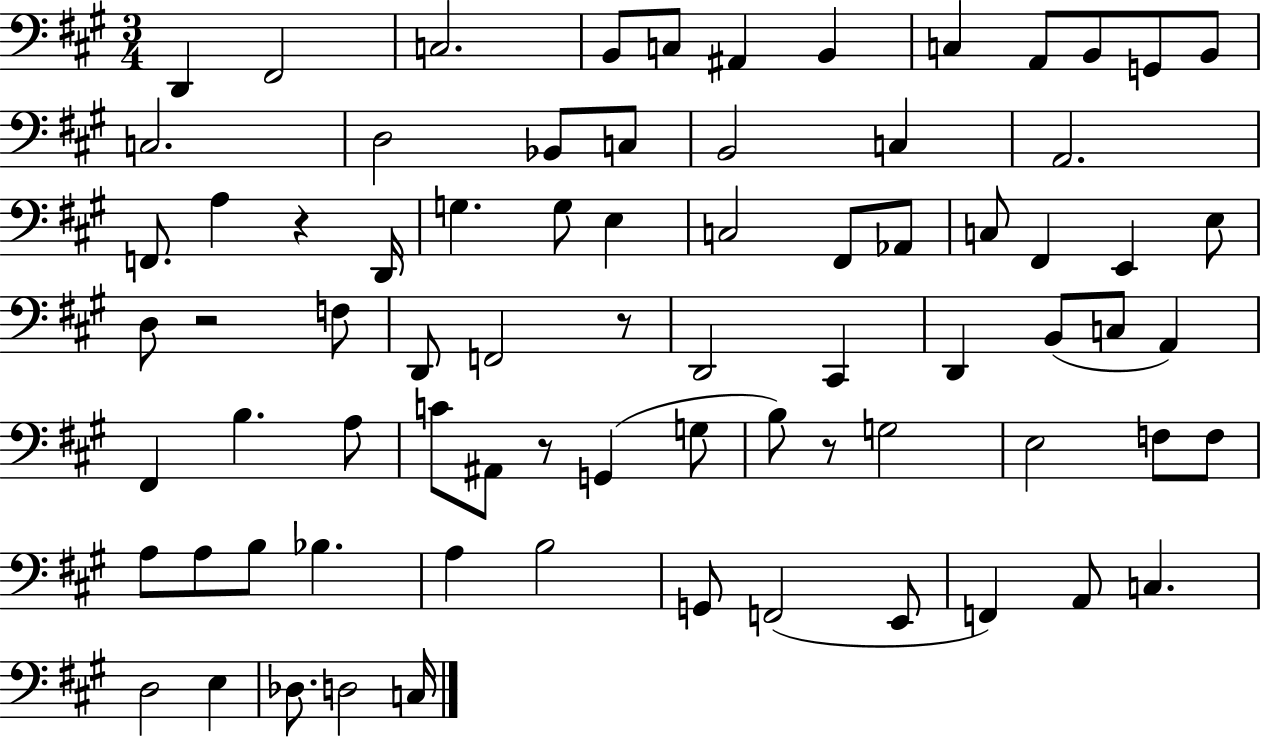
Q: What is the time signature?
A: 3/4